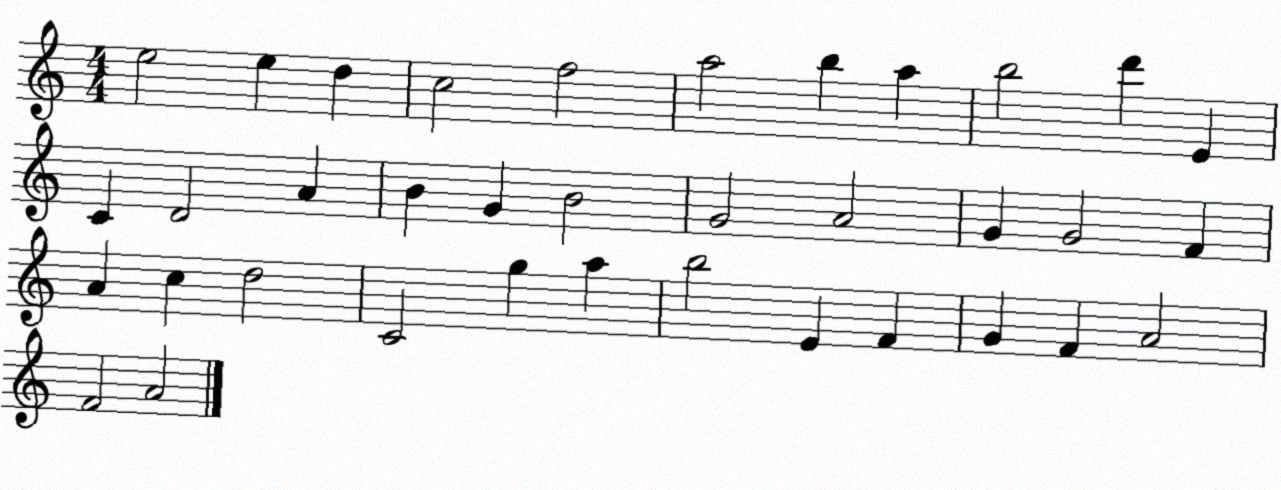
X:1
T:
M:4/4
L:1/8
K:C
e4 e2 d2 | c4 f4 | a4 b2 a2 | b4 d'2 E2 |
C2 D4 A2 | B2 G2 B4 | G4 A4 | G2 G4 F2 |
A2 c2 d4 | C4 g2 a2 | b4 E2 F2 | G2 F2 A4 |
F4 A4 |]